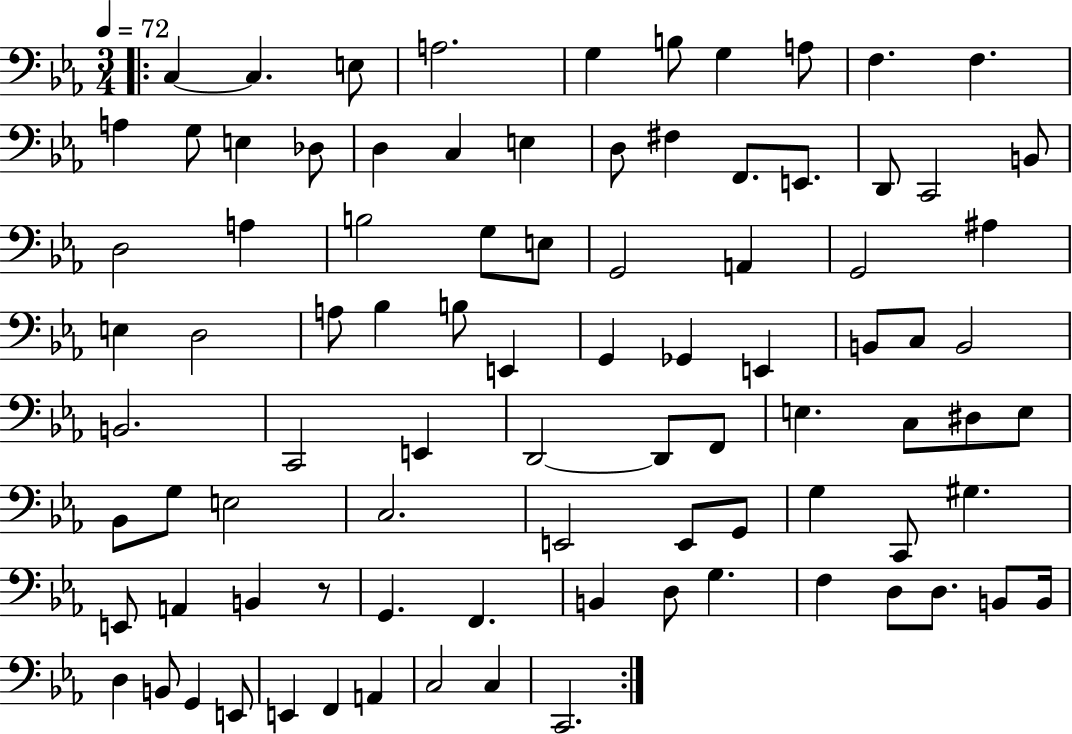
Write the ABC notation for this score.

X:1
T:
M:3/4
L:1/8
Q:1/4=72
K:Eb clef=bass
|: C,2- C,3 =E, | =A,6 | G,2 =B, G,2 =A, | F,3 F,3 |
=A,2 G, =E,2 _D, | D,2 C,2 =E,2 | D, ^F,2 =F,,3/2 =E,,3/2 | D,, C,,4 =B,, |
D,4 =A,2 | =B,4 G, =E, | G,,4 =A,,2 | G,,4 ^A,2 |
=E,2 D,4 | =A, B,2 =B, =E,,2 | G,,2 _G,,2 =E,,2 | =B,, C, =B,,4 |
=B,,6 | C,,4 =E,,2 | D,,4- D,, F,, | =E,3 C, ^D, =E, |
B,, G, =E,4 | C,6 | =E,,4 =E,, G,, | G,2 C,, ^G,3 |
=E,, =A,,2 =B,,2 z | G,,3 F,,3 | =B,,2 D, G,3 | F,2 D, D,3/2 =B,, =B,,/2 |
D,2 =B,, G,,2 =E,, | =E,,2 F,,2 =A,,2 | C,4 C,2 | C,,6 :|